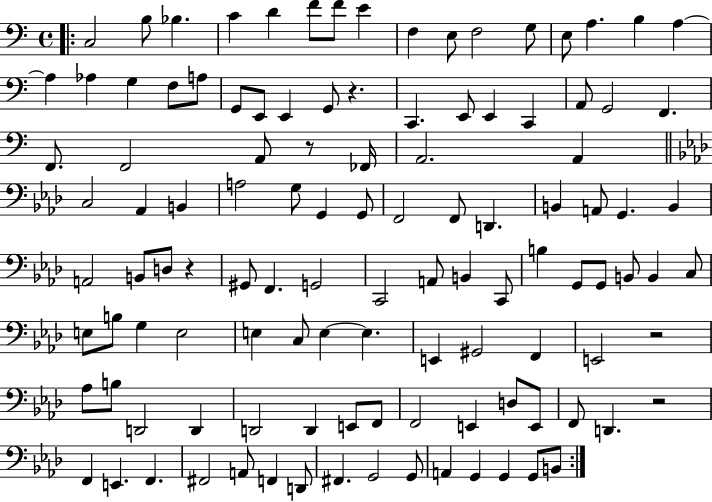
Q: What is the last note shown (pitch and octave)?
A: B2